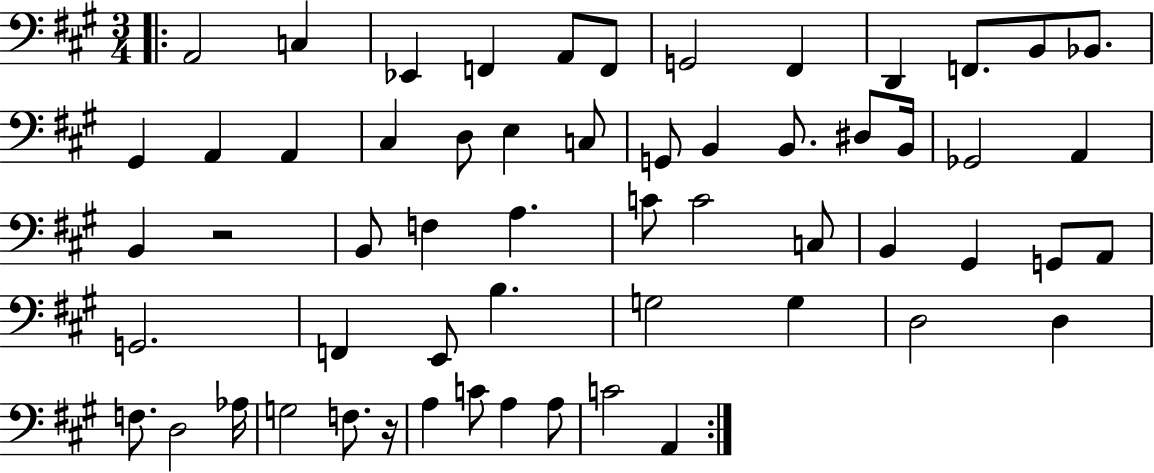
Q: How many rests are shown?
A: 2